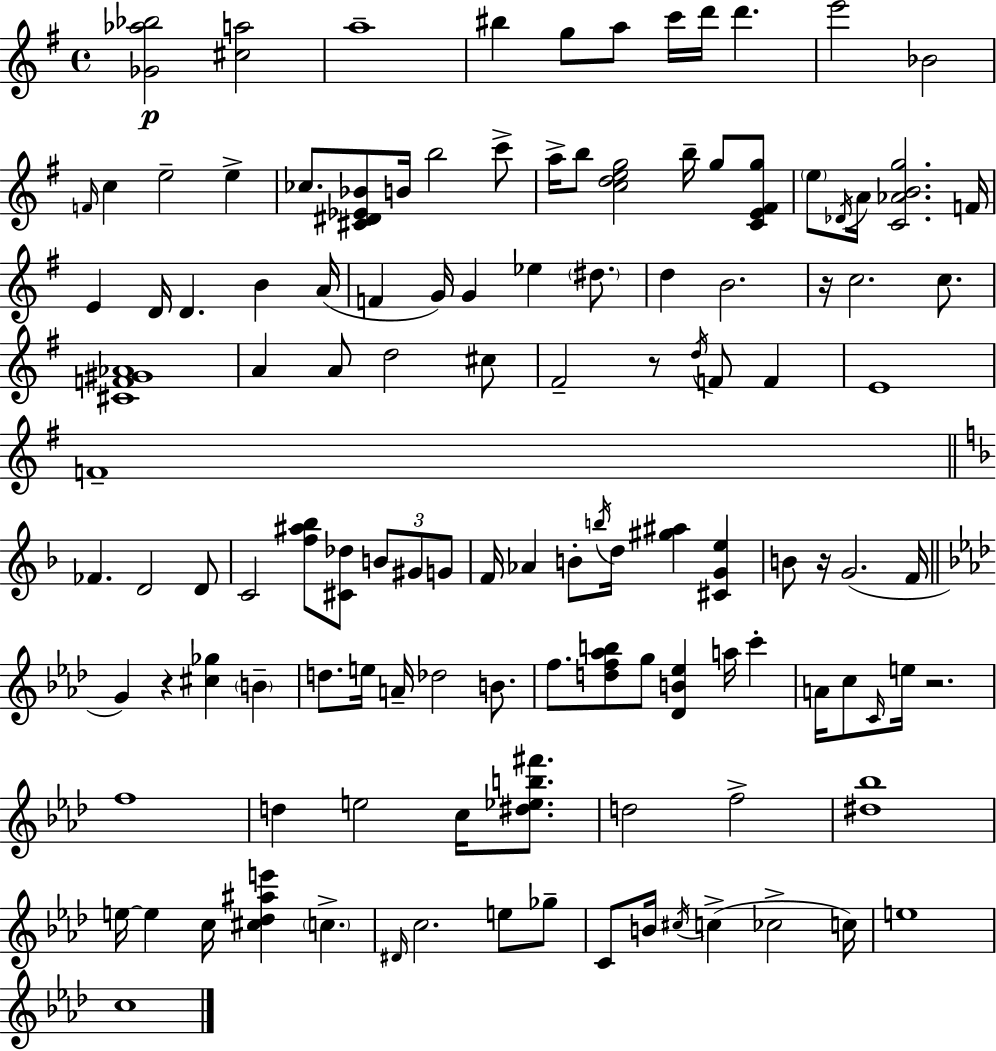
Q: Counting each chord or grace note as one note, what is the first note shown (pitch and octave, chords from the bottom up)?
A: [Gb4,Ab5,Bb5]